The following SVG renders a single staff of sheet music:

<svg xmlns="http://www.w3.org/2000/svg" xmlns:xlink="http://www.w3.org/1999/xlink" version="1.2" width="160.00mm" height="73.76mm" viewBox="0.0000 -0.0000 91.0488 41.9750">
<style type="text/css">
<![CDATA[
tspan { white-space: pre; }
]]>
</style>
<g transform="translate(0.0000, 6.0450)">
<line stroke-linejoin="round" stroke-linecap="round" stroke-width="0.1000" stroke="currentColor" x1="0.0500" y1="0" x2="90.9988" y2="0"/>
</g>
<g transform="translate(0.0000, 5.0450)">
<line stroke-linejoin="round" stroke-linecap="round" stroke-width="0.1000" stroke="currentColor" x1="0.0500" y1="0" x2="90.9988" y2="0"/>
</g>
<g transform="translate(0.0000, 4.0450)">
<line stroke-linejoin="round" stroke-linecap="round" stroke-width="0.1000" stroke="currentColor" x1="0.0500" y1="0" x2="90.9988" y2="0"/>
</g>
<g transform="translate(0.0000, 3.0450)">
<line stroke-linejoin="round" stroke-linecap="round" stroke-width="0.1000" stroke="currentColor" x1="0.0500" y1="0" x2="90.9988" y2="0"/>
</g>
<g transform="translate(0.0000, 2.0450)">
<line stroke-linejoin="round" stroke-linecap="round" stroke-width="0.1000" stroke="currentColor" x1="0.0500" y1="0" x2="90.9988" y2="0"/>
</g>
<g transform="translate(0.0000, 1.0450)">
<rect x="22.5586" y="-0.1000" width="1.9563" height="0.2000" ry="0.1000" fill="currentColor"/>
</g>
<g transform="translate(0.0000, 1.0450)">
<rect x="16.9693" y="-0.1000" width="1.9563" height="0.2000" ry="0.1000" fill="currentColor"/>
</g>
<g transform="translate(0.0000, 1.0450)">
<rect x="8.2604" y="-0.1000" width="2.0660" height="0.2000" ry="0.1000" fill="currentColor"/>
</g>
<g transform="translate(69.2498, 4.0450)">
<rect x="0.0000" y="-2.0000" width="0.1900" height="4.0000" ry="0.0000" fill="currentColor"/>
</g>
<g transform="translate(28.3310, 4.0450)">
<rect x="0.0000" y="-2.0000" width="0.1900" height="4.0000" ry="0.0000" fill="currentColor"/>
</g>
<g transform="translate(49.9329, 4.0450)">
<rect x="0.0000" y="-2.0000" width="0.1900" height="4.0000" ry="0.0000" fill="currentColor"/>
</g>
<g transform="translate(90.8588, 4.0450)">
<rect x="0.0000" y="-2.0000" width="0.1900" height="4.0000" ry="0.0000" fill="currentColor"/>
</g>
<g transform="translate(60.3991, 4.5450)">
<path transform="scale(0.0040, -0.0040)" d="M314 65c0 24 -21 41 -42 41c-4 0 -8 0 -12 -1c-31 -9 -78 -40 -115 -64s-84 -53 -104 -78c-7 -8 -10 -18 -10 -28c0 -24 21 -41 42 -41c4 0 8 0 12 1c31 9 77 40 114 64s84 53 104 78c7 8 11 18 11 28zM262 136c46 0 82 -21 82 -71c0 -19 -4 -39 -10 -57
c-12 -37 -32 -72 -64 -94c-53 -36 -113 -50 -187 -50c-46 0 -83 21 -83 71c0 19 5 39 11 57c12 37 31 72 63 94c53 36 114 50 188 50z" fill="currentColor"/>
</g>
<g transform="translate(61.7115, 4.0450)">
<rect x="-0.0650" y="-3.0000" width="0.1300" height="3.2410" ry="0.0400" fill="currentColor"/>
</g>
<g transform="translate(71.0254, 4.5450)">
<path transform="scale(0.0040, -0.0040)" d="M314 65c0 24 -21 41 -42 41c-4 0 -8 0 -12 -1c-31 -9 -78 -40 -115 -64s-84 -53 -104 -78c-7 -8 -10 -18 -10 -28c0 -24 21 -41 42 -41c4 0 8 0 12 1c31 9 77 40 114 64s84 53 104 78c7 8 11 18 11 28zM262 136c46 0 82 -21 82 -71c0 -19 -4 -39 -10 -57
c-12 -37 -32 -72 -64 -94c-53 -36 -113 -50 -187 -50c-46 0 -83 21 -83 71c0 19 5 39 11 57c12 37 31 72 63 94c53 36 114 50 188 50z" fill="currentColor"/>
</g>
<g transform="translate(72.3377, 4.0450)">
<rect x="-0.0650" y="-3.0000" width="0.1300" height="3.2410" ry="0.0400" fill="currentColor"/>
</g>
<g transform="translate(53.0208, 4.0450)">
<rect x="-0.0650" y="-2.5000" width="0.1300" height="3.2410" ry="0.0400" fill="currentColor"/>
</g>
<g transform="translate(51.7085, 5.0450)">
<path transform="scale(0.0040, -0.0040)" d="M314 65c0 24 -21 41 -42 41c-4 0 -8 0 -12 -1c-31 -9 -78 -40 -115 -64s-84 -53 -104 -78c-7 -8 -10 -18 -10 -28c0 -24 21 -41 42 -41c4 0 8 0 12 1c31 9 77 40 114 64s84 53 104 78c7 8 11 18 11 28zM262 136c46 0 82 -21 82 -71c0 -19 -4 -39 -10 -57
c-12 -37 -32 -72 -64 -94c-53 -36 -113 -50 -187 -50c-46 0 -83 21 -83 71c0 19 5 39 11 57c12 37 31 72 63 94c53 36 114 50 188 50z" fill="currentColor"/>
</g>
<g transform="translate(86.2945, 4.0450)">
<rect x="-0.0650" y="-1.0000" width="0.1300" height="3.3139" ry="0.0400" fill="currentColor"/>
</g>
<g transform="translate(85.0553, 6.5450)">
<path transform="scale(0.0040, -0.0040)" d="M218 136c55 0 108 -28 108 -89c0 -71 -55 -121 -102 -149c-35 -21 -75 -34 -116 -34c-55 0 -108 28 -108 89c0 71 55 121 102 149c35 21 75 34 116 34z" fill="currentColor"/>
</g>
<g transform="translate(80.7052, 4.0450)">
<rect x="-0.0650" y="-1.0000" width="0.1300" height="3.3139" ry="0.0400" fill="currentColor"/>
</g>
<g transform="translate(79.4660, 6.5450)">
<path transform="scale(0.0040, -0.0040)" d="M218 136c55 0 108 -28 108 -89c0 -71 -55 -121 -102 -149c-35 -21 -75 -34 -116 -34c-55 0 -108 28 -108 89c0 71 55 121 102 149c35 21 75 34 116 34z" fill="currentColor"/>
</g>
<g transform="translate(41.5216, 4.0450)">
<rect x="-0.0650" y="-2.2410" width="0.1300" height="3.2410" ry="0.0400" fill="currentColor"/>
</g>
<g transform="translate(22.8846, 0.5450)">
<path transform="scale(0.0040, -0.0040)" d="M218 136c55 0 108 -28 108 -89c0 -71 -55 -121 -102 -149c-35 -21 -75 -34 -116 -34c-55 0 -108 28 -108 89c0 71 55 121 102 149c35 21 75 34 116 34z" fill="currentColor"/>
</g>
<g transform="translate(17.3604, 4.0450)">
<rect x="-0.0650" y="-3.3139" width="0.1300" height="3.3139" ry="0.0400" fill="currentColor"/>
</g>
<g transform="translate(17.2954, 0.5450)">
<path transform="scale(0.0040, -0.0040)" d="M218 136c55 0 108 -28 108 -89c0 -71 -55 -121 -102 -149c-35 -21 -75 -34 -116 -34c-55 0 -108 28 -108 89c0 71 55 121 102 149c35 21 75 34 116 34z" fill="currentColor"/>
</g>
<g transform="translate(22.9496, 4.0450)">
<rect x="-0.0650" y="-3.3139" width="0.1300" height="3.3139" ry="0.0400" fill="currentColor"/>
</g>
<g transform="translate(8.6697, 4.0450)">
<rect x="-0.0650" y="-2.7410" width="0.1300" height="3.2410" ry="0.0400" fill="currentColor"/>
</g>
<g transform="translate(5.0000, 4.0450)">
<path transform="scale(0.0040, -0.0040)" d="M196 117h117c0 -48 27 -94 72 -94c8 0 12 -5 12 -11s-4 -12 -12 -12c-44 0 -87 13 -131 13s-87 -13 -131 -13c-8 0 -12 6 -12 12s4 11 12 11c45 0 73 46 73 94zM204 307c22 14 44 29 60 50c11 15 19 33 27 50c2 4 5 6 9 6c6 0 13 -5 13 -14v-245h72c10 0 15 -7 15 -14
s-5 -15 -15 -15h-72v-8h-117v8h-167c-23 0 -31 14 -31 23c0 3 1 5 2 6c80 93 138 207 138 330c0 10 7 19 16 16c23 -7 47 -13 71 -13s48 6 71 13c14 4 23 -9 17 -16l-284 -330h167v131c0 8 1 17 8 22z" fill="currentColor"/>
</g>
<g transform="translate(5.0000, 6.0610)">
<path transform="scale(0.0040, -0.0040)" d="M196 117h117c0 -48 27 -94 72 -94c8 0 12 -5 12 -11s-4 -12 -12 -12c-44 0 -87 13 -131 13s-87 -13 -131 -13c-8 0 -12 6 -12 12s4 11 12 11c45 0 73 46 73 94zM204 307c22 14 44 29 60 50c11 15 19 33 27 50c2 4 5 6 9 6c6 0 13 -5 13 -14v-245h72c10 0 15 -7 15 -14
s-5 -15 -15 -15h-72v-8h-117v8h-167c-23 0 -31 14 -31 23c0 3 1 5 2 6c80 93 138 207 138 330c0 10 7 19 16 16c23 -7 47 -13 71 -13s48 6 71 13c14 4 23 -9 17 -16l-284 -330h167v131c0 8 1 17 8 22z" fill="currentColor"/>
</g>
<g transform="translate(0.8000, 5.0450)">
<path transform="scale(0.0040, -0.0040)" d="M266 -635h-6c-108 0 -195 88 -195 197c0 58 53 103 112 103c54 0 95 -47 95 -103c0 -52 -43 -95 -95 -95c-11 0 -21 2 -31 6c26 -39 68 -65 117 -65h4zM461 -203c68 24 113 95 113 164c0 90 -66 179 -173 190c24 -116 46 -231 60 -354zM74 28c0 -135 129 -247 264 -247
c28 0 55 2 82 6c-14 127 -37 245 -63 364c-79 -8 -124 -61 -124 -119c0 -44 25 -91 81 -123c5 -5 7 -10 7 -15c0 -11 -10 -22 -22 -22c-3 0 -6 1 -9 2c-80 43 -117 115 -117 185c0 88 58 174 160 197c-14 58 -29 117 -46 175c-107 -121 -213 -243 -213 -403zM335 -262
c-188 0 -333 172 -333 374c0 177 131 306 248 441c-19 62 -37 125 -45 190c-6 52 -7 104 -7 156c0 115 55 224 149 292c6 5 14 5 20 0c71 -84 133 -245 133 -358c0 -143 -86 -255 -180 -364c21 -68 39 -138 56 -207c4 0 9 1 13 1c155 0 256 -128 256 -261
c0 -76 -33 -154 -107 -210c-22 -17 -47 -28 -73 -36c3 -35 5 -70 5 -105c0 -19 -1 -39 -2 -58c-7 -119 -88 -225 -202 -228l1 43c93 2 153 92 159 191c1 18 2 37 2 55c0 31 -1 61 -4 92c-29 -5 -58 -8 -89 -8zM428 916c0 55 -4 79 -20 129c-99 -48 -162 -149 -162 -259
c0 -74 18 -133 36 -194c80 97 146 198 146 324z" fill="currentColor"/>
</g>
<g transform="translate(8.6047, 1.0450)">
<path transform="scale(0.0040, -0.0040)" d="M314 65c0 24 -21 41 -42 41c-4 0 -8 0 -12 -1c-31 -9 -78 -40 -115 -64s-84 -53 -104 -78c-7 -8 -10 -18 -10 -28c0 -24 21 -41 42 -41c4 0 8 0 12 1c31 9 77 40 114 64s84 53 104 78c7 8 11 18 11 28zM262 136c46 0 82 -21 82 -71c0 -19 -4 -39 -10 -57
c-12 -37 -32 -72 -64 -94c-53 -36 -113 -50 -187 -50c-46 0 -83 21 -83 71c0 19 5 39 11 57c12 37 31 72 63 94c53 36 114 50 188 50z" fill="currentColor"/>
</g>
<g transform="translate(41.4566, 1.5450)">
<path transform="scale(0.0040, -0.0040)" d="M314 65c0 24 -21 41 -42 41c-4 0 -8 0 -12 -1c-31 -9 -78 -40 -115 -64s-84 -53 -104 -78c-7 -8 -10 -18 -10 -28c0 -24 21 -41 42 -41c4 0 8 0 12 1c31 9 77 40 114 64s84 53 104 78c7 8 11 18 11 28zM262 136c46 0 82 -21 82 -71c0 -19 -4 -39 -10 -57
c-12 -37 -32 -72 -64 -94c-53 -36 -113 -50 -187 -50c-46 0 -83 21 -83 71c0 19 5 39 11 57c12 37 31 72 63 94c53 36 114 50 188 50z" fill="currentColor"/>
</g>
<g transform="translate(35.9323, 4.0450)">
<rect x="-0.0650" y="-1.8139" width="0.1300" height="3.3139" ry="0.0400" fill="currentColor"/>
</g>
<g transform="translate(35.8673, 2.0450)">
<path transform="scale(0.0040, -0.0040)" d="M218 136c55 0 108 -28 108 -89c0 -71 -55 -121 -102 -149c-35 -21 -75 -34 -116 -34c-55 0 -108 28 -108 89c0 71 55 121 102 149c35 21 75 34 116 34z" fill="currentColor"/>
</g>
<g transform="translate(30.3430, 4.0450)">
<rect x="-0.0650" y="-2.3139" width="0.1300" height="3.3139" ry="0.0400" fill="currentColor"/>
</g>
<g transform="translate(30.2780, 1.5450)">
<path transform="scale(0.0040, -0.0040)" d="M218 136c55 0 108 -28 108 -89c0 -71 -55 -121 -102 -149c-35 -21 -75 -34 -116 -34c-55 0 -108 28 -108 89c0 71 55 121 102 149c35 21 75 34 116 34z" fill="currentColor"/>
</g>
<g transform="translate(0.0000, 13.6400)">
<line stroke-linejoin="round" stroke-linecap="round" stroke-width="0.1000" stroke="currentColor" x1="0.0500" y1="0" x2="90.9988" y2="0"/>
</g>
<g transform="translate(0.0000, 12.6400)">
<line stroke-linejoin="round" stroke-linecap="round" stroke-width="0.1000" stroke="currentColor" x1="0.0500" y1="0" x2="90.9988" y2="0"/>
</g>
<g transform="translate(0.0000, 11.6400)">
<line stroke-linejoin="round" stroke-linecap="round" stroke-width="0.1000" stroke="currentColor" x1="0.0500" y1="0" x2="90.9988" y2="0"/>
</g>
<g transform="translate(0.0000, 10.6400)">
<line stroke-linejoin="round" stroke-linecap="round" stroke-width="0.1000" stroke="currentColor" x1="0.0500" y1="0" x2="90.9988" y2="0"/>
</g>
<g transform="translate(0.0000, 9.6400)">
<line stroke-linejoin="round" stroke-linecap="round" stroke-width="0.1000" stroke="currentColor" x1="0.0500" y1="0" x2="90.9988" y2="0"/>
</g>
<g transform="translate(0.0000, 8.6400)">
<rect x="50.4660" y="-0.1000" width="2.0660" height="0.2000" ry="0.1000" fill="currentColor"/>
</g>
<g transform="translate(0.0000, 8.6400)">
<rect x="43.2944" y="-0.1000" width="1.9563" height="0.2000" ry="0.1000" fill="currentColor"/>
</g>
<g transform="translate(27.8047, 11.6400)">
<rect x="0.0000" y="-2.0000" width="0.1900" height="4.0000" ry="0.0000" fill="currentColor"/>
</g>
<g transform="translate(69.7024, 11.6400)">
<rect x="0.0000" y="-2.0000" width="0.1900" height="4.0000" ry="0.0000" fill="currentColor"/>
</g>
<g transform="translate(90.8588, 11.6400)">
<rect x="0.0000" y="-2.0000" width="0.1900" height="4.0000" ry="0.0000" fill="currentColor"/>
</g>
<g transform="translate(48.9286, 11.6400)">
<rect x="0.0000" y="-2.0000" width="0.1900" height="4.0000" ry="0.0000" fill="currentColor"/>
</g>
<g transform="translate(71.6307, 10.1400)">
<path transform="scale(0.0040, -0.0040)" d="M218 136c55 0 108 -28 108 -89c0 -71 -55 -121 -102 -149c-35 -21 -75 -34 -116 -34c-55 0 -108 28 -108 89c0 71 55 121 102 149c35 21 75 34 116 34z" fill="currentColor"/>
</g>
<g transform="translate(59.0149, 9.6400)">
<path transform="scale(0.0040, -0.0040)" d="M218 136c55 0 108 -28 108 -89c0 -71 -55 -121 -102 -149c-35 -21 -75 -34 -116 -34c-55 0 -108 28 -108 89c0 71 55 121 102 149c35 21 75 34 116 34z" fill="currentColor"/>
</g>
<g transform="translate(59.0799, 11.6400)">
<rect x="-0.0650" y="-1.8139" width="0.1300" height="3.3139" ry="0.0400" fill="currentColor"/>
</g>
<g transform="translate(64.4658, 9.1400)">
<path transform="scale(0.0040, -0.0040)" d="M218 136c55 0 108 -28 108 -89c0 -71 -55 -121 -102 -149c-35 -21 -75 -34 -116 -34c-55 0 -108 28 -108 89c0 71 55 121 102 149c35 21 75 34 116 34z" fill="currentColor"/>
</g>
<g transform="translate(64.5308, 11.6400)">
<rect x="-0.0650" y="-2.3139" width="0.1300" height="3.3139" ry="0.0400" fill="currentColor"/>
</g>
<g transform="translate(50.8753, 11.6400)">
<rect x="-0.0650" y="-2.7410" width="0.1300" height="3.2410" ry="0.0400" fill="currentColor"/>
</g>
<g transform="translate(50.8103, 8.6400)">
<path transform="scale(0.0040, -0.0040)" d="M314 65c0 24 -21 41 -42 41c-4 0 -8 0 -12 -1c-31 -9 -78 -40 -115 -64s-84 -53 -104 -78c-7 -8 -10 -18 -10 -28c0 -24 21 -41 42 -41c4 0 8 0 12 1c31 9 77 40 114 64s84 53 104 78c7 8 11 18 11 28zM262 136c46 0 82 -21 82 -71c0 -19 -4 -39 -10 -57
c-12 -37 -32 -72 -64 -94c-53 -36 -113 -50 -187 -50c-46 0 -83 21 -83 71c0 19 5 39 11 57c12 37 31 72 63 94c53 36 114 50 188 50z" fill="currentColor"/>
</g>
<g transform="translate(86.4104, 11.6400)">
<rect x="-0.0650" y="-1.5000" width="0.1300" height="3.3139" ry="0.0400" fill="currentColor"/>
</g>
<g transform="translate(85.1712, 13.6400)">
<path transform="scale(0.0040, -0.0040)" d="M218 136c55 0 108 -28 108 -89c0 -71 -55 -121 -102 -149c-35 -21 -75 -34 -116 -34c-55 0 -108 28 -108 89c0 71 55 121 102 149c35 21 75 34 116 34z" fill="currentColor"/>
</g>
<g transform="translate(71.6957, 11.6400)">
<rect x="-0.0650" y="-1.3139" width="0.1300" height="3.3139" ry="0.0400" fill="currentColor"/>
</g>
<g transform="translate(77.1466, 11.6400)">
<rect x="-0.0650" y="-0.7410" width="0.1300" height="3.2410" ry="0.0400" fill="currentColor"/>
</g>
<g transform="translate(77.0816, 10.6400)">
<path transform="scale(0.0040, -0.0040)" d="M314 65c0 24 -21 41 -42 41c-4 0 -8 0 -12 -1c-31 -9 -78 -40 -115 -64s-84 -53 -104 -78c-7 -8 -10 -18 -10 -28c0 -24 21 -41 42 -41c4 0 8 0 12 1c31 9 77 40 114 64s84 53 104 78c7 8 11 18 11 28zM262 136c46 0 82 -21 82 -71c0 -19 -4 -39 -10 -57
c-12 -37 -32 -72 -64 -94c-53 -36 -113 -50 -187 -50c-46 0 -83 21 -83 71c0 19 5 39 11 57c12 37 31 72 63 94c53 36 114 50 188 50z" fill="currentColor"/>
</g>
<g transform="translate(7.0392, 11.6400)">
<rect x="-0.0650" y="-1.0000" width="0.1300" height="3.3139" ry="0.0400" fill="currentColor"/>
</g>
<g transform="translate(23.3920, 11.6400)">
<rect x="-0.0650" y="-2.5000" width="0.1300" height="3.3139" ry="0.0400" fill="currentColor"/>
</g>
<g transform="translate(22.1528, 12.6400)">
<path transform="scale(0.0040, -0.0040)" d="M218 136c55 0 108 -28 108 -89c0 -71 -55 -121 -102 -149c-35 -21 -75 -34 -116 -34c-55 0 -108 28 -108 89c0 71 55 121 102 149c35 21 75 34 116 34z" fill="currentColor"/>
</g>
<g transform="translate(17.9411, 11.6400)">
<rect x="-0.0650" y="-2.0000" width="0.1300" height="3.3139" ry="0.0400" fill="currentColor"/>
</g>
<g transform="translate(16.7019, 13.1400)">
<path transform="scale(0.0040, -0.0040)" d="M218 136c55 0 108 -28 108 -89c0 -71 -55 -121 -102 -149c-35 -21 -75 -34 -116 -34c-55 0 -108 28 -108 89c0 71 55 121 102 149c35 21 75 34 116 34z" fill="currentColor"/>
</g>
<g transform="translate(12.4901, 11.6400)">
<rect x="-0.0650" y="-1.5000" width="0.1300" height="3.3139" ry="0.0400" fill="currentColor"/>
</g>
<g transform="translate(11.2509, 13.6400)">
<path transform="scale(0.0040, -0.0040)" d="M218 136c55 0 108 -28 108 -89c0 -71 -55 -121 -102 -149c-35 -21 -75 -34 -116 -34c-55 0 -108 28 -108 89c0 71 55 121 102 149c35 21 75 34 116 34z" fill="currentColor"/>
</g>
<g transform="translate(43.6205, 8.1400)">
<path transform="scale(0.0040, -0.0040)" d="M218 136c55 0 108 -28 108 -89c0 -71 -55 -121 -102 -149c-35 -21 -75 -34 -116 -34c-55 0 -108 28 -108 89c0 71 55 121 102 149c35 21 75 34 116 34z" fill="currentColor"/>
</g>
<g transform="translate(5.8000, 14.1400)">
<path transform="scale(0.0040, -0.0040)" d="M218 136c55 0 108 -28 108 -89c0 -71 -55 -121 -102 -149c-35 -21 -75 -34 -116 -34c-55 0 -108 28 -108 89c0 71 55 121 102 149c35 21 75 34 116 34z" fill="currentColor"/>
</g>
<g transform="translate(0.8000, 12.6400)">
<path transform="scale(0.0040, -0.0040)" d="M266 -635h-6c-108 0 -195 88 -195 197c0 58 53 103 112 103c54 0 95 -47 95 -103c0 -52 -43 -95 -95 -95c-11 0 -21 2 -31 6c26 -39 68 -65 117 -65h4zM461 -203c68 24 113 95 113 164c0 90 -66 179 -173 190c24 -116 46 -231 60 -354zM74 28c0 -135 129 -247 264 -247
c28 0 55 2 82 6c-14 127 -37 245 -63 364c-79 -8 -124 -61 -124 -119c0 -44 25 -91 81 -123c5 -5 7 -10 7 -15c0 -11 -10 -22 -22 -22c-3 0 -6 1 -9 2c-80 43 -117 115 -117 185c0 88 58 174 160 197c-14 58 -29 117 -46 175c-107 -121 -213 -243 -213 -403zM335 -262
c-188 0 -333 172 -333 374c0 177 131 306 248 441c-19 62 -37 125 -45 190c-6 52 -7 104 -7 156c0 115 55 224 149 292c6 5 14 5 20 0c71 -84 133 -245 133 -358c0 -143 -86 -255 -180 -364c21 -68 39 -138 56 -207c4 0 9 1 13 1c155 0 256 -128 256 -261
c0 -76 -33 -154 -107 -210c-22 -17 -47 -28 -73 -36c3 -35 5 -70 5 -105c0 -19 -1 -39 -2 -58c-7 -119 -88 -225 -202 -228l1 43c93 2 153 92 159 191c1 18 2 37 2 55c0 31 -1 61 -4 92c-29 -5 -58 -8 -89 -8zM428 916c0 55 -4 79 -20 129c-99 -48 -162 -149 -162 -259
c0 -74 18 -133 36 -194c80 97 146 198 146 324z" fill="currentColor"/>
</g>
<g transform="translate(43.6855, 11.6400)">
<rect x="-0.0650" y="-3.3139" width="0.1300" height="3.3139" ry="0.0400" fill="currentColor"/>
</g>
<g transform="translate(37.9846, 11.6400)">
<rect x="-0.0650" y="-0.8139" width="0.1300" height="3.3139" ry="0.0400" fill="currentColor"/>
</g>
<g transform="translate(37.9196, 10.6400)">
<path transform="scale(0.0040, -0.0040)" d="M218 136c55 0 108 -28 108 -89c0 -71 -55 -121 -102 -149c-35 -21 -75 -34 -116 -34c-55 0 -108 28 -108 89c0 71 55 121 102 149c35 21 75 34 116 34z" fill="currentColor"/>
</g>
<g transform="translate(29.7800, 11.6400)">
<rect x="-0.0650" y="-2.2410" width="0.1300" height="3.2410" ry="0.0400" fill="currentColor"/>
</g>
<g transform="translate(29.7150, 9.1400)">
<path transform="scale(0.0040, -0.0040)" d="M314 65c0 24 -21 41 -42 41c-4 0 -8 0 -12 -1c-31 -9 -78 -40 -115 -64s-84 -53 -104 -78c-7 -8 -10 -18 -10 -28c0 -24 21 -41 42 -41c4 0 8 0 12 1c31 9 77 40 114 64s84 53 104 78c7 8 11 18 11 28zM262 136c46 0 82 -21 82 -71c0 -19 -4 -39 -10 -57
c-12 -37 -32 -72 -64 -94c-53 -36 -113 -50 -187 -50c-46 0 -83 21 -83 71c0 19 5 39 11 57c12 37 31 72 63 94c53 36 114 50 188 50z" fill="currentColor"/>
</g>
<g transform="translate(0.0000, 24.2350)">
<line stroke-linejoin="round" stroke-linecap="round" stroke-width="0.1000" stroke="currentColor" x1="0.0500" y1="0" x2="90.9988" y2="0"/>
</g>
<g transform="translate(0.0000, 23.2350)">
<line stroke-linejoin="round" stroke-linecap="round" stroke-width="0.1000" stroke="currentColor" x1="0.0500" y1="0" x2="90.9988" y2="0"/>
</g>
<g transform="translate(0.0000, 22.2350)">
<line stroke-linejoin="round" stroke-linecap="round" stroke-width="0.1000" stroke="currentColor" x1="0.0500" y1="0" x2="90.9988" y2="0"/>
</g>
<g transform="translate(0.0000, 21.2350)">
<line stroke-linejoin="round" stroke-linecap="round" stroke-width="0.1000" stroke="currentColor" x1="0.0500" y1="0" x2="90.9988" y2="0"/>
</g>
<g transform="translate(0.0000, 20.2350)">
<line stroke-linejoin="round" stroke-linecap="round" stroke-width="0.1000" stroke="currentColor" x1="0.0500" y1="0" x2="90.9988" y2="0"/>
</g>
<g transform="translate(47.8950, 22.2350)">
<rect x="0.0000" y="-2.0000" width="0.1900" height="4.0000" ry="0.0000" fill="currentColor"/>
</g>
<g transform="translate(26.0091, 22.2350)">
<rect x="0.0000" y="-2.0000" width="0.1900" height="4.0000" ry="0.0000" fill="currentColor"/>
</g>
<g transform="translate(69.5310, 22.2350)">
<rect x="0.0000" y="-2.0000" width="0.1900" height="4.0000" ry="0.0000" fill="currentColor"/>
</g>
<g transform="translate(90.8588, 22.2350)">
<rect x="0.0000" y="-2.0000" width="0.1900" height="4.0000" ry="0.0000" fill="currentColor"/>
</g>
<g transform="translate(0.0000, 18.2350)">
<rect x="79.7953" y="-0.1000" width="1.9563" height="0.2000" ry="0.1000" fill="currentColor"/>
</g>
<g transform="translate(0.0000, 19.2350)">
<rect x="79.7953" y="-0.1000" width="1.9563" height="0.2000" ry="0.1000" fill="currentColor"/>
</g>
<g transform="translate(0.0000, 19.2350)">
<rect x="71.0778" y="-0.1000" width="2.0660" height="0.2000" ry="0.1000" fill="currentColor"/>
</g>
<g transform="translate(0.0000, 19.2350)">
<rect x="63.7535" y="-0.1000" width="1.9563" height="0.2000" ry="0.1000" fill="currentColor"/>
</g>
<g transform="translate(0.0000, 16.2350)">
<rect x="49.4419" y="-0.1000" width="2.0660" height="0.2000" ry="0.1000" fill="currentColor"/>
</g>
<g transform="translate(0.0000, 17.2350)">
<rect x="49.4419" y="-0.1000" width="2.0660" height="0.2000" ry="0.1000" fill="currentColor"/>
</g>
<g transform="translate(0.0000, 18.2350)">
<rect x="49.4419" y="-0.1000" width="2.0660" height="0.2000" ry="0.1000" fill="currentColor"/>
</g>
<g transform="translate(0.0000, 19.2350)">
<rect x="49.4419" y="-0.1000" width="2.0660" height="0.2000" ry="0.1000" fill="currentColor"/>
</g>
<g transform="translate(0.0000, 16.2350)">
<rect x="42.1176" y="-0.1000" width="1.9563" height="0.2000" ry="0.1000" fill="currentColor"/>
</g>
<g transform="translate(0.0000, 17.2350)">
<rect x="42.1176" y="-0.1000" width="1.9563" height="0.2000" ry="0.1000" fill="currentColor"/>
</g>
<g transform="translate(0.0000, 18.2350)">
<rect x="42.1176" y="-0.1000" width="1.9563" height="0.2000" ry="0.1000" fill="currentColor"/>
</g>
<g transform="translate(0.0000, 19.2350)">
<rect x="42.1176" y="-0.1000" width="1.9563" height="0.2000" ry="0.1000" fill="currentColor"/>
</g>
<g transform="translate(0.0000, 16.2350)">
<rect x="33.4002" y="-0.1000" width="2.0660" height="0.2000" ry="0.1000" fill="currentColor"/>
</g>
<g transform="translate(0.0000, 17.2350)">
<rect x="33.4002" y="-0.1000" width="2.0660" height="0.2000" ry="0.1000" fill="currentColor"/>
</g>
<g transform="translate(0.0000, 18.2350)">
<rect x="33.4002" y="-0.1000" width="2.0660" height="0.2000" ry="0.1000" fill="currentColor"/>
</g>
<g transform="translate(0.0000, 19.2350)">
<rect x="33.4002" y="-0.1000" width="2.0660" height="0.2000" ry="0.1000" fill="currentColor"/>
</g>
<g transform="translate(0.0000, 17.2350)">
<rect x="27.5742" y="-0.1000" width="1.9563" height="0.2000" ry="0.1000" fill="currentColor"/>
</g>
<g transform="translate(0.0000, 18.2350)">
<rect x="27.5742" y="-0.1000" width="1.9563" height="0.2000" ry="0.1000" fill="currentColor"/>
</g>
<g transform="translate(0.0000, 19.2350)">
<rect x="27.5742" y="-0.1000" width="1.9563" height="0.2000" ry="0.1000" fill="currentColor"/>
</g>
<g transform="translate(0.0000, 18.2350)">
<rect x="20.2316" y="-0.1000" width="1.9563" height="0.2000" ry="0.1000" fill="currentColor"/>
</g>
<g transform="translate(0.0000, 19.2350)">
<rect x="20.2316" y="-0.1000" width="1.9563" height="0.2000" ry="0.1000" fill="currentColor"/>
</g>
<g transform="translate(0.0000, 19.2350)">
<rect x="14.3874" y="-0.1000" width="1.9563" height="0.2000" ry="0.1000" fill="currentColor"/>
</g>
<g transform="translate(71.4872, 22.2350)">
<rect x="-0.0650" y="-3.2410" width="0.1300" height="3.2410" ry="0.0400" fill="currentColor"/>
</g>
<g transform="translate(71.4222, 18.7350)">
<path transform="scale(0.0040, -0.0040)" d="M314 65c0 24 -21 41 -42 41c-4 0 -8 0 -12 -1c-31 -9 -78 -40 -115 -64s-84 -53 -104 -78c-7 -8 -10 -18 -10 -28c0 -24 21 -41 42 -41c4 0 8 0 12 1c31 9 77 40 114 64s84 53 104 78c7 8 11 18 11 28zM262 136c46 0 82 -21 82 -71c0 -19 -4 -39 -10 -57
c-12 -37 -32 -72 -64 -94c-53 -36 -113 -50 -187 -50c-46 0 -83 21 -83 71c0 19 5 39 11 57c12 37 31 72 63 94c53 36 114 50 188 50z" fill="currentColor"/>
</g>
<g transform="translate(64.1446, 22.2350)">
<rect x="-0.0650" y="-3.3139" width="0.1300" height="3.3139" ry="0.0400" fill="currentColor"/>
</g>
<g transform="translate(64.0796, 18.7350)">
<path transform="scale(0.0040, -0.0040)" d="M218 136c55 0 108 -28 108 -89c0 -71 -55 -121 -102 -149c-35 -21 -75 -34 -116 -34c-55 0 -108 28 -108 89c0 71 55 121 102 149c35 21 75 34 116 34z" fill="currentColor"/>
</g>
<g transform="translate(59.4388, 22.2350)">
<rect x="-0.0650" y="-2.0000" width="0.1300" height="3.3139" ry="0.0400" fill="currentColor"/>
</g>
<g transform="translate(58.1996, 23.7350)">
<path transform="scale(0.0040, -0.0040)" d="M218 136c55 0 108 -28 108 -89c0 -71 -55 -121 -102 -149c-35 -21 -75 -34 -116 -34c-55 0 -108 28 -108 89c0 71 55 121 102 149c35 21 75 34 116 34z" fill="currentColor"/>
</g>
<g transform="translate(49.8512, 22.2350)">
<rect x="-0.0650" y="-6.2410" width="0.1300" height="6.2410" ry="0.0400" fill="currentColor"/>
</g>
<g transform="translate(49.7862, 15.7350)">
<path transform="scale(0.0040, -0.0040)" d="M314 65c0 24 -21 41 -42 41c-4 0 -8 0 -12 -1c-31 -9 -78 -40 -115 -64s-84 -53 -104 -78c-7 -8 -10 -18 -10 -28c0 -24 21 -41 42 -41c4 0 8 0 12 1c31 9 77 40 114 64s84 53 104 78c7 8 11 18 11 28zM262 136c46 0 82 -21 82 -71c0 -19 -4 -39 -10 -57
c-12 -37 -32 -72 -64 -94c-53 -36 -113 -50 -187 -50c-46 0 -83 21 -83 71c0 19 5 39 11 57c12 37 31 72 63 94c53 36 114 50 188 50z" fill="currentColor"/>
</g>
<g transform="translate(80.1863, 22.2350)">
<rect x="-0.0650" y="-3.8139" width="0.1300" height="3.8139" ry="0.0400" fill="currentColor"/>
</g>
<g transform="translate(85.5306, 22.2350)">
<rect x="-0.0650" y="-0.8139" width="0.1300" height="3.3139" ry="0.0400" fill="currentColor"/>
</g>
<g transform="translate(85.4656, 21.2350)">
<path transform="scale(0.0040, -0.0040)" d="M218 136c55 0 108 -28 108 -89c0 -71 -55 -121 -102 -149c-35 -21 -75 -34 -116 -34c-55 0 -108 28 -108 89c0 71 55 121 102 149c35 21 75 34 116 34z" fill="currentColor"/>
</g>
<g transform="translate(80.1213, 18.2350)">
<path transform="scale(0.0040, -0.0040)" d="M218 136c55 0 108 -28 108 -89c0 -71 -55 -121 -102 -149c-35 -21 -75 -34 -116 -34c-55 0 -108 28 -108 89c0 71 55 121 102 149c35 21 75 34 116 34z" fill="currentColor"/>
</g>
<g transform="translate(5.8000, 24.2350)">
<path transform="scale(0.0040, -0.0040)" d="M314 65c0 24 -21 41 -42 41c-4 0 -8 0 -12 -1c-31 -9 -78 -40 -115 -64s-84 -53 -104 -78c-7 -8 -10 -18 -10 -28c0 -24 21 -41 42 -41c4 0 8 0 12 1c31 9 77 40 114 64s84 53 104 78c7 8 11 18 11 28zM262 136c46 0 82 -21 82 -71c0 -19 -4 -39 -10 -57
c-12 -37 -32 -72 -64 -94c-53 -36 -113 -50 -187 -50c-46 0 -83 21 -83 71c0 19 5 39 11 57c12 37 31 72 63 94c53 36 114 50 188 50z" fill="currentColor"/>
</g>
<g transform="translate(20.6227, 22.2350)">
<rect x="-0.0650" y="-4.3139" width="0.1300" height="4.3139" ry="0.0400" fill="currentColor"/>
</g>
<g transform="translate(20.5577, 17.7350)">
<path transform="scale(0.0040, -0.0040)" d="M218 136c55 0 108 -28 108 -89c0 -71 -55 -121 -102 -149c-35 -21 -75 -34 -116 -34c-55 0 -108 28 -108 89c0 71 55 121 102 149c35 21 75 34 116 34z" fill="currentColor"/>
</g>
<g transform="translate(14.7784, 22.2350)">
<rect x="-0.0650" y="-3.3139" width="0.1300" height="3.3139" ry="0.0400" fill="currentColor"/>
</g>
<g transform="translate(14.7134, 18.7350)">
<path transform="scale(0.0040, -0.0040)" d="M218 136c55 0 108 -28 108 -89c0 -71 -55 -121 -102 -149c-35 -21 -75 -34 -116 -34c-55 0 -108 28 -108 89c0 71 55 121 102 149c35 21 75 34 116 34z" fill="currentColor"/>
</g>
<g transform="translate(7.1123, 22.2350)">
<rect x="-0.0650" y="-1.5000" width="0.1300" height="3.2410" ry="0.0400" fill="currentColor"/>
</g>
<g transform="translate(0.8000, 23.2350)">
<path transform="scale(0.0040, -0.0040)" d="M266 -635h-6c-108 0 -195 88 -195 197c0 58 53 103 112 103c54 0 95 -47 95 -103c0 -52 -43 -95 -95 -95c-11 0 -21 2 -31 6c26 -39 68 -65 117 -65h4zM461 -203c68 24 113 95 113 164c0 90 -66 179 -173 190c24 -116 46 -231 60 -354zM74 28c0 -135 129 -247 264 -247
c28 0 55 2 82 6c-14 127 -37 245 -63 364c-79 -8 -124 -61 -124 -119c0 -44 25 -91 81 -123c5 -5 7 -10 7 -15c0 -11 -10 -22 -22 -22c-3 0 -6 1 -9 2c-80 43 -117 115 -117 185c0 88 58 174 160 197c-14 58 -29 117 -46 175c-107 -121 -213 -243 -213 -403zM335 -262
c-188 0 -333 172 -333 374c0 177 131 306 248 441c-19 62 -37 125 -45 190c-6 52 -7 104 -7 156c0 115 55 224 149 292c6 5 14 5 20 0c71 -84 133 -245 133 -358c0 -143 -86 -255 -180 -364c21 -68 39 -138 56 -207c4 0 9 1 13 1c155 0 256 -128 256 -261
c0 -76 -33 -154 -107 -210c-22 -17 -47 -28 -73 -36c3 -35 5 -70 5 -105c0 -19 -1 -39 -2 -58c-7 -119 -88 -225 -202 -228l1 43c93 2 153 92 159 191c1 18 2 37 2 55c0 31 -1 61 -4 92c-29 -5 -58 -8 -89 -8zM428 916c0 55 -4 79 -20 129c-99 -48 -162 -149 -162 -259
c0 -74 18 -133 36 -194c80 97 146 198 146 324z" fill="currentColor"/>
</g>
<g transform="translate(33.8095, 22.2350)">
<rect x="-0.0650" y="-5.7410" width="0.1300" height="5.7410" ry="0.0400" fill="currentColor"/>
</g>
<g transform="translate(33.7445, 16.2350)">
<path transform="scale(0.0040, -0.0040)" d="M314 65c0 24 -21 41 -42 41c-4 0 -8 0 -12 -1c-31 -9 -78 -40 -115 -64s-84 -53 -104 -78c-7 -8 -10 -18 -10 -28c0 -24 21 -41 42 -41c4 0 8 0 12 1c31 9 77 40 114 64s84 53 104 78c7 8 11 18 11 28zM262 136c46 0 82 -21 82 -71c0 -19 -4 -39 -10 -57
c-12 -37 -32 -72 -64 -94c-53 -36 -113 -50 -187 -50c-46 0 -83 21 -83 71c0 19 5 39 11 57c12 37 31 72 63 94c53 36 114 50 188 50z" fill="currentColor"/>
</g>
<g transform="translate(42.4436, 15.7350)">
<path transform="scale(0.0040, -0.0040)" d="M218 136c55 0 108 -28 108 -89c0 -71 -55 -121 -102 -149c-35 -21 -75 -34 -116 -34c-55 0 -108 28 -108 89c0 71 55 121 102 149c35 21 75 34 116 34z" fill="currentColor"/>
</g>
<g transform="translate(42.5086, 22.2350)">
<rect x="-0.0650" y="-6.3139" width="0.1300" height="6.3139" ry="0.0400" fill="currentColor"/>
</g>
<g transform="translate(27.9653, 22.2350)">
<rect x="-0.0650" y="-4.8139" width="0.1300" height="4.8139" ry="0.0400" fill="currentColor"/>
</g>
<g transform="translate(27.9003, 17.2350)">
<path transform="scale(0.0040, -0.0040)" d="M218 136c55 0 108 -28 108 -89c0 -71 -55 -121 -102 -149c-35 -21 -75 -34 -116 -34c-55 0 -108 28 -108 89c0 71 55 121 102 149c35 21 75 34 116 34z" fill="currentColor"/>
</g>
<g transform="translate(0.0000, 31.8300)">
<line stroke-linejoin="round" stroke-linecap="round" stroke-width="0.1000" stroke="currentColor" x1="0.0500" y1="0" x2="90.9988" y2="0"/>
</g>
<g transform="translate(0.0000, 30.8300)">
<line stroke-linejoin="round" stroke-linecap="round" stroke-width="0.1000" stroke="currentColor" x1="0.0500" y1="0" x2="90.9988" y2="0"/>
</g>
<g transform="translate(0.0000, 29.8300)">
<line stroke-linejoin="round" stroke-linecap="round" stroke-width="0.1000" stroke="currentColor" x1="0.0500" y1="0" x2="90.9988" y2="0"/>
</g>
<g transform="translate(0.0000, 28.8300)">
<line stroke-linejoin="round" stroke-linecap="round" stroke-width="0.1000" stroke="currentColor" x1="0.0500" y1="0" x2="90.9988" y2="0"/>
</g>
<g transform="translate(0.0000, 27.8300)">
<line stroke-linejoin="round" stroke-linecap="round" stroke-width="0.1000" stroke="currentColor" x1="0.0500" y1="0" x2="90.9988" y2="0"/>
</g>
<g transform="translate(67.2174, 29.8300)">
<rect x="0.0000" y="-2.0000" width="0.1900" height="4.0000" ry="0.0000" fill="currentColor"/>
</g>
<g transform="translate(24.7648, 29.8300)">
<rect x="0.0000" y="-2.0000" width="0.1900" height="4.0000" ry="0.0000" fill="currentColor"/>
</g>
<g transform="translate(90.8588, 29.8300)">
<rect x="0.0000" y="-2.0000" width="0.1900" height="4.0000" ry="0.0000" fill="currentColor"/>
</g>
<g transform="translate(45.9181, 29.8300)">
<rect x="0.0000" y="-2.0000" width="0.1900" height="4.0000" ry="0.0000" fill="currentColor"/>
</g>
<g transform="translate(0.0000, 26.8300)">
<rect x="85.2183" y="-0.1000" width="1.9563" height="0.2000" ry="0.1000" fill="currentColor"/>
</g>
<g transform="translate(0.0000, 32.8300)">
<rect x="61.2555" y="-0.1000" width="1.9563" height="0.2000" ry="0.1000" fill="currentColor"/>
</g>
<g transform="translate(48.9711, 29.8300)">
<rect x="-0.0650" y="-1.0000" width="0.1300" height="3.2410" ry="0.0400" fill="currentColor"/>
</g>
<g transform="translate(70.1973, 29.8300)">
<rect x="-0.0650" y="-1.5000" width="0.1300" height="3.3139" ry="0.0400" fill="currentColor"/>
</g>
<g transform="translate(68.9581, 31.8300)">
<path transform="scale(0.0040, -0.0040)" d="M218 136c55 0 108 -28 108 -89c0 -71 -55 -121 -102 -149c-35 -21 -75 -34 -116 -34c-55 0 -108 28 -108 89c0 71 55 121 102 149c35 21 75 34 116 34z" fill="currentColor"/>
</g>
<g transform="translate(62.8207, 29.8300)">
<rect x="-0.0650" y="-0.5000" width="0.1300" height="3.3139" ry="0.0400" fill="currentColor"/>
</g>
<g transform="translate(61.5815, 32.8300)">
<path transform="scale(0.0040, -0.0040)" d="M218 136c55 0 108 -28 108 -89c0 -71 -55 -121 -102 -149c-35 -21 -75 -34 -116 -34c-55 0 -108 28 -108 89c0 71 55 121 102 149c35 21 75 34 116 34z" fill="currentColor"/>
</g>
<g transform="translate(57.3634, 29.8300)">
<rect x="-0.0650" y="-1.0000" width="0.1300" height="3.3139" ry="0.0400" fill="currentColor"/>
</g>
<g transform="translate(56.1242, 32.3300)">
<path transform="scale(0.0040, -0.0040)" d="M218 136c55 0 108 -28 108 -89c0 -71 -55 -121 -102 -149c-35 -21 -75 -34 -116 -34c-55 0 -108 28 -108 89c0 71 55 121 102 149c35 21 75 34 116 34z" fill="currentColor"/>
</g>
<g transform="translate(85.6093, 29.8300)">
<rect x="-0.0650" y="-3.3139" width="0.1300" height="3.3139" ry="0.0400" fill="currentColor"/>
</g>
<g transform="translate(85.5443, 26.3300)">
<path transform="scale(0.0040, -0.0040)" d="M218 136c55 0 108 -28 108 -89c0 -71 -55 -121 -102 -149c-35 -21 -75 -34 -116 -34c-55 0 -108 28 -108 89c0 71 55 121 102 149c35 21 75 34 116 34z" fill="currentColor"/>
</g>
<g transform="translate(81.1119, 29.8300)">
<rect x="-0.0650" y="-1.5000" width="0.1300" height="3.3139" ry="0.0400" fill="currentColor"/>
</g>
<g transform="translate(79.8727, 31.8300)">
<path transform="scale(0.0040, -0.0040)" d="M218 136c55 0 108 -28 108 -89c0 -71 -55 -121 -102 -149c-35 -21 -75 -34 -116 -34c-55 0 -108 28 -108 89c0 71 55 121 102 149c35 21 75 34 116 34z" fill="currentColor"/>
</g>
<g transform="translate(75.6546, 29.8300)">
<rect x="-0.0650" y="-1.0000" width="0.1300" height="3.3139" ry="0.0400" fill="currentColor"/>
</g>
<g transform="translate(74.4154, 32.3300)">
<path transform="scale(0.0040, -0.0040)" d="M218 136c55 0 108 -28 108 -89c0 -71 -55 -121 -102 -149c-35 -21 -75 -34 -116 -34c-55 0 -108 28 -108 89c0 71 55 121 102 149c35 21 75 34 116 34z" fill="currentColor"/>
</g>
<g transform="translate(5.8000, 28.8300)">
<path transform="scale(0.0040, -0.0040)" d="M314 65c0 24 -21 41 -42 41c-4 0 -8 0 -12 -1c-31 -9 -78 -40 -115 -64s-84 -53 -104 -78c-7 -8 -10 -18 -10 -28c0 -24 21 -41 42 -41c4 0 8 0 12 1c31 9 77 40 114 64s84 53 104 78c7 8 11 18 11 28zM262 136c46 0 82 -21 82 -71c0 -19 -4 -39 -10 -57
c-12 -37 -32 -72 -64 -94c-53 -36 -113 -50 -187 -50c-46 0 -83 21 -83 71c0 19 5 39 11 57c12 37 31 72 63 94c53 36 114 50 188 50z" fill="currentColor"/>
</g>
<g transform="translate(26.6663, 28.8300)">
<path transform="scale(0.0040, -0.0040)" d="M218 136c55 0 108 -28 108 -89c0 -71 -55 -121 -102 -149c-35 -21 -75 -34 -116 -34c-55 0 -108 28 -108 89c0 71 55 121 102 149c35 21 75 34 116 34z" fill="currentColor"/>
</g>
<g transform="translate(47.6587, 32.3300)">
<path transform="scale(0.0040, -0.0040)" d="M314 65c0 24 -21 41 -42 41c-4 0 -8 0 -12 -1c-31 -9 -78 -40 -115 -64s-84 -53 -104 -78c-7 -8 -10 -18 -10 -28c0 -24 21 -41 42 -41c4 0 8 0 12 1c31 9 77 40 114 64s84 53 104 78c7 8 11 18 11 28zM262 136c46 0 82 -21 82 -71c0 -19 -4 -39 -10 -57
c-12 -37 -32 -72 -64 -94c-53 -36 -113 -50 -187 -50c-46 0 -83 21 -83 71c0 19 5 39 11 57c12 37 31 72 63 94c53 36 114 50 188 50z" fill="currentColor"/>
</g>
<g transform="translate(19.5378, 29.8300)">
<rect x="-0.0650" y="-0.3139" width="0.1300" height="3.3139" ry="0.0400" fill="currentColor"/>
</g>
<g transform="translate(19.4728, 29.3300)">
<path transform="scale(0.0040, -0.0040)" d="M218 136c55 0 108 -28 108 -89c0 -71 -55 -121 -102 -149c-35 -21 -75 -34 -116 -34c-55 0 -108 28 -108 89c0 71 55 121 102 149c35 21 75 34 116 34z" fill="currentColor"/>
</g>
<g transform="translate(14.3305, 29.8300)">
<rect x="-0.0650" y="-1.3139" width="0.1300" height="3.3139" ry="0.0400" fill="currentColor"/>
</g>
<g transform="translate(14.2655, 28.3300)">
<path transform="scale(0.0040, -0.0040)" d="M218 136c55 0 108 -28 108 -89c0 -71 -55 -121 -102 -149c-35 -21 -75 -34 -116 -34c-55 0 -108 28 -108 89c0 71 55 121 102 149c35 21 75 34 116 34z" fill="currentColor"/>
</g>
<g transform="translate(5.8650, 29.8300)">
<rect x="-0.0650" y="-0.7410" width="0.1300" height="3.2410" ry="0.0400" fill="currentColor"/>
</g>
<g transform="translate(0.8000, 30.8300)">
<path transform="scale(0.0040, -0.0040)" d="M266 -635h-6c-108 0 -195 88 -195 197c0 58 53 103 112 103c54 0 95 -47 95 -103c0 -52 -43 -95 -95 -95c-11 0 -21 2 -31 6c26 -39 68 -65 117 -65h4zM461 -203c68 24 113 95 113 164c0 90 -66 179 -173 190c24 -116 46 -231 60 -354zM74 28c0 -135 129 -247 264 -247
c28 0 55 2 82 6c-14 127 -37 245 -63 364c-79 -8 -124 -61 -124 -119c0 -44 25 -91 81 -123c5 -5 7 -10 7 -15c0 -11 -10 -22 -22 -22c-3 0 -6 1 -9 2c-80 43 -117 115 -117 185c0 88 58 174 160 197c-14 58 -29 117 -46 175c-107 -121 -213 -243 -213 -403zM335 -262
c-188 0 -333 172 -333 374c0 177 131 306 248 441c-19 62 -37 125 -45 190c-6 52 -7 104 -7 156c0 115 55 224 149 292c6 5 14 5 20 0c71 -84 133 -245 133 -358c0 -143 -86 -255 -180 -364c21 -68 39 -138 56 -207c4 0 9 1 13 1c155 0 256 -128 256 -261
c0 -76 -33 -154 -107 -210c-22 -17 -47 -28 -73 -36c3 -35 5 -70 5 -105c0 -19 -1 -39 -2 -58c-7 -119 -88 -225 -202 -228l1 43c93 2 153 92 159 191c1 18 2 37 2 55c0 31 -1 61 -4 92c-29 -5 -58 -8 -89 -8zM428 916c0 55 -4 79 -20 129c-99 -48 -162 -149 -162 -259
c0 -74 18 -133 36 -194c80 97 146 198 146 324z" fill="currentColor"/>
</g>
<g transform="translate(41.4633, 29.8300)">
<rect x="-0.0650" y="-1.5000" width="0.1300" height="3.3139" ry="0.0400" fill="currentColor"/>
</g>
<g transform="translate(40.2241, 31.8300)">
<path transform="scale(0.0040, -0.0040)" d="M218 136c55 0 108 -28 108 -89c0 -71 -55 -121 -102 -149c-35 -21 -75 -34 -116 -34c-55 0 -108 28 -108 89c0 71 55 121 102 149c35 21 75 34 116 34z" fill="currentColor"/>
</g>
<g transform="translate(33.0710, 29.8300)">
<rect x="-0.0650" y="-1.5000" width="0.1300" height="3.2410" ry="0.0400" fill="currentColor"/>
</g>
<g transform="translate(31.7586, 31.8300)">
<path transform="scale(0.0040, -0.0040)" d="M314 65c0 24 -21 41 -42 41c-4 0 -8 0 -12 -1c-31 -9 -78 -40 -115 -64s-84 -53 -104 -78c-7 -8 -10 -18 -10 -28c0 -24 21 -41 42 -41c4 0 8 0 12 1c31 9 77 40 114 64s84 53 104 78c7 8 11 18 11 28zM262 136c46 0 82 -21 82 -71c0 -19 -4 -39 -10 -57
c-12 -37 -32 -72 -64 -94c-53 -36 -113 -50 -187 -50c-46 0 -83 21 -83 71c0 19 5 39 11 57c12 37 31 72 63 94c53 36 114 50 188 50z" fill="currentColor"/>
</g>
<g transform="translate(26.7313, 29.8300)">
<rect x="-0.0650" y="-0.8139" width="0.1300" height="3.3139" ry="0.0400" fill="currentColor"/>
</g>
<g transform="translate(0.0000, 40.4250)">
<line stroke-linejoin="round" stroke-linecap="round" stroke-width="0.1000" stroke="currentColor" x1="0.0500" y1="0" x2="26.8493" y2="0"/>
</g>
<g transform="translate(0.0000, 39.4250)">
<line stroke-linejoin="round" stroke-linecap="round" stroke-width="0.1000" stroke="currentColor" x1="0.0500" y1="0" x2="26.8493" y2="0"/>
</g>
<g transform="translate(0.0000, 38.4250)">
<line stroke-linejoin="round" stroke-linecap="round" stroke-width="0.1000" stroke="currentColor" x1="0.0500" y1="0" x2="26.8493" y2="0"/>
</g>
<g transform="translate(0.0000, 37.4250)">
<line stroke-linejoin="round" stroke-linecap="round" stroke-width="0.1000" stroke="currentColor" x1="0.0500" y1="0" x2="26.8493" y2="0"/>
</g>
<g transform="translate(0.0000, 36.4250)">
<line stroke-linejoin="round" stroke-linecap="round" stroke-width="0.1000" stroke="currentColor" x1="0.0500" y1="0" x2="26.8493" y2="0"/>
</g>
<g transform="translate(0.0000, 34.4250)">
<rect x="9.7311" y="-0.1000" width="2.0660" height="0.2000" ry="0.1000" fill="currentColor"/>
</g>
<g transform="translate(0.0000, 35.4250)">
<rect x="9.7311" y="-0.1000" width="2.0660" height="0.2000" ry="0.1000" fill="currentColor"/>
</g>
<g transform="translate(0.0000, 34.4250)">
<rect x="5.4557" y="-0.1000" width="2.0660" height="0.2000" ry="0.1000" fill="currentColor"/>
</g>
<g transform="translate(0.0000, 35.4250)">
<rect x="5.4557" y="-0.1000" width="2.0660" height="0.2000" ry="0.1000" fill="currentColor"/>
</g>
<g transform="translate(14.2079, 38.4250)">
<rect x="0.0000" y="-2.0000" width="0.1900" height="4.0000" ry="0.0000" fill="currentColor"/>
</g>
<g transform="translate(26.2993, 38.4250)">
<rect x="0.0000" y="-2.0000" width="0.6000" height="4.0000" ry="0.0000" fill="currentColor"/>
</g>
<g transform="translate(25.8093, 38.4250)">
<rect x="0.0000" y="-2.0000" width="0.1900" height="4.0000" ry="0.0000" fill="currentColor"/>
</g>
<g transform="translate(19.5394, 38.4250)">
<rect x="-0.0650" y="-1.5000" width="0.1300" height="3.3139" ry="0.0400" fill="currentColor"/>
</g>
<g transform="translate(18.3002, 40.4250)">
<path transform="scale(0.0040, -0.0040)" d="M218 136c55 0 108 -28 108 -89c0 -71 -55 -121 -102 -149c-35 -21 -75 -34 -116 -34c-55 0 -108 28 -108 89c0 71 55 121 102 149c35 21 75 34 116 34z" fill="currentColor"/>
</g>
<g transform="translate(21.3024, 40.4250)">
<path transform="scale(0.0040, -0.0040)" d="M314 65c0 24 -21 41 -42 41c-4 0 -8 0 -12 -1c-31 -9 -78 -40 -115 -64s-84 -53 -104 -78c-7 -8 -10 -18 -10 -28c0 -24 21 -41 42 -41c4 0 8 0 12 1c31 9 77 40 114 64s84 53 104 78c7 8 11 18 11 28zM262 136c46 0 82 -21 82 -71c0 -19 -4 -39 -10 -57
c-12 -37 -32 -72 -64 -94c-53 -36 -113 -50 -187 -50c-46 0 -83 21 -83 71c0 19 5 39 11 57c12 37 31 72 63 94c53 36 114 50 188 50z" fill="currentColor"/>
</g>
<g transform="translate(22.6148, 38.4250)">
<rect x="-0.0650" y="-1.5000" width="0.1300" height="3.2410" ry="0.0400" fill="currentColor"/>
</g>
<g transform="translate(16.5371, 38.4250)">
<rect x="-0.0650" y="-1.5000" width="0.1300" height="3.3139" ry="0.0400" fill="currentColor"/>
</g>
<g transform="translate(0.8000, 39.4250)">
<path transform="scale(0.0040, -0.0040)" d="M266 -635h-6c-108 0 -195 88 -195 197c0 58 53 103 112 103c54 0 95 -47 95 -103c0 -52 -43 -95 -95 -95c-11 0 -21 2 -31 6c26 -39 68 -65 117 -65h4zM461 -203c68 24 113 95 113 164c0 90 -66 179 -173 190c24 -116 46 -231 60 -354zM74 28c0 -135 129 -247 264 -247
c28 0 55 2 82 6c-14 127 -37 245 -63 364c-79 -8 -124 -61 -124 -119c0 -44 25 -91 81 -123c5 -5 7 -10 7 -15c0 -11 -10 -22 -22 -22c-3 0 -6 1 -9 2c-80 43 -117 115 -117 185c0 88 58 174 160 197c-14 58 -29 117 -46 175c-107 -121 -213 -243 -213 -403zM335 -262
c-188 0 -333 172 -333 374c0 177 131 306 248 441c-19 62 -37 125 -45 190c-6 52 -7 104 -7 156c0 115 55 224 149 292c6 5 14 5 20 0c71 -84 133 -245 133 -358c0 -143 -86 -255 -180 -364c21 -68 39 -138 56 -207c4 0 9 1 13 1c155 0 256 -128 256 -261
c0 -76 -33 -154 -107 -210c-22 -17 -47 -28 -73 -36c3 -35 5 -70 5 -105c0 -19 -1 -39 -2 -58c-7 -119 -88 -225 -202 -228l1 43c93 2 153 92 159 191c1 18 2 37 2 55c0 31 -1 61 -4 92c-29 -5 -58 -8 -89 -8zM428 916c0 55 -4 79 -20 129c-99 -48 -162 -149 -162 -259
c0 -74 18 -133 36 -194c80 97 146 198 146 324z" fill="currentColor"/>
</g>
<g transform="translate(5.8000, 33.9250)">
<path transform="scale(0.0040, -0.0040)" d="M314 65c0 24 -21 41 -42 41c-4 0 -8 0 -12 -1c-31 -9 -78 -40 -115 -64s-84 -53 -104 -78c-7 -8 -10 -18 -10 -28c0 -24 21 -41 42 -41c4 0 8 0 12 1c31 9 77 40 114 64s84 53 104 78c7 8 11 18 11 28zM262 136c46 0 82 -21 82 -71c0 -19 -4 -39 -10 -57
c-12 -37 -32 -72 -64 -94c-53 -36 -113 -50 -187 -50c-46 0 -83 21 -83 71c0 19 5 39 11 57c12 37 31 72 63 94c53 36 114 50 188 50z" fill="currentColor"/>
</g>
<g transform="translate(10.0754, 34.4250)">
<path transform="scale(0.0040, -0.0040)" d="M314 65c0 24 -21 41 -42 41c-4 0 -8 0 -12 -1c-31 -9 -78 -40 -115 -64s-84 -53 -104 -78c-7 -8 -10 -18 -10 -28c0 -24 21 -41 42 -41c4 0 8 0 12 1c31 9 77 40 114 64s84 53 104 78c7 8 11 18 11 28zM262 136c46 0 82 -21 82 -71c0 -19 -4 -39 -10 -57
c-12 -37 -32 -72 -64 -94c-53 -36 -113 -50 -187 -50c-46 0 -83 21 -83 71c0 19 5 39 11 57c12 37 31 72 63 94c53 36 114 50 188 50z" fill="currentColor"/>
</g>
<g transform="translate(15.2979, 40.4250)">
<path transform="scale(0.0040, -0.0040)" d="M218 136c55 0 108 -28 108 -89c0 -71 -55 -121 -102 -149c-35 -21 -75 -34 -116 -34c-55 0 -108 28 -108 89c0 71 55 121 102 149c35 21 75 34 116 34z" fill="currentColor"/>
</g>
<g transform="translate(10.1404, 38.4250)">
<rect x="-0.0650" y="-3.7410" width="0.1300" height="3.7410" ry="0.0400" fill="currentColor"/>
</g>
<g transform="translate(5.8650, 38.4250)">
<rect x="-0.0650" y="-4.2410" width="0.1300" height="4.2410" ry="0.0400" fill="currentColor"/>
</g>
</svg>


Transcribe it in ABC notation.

X:1
T:
M:4/4
L:1/8
K:C
a4 b2 b2 | g2 f2 g4 | G4 A4 | A4 D2 D2 |
D2 E2 F2 G2 | g4 d2 b2 | a4 f2 g2 | e2 d4 E2 |
E4 b2 d'2 | e'2 g'4 a'2 | a'4 F2 b2 | b4 c'2 d2 |
d4 e2 c2 | d2 E4 E2 | D4 D2 C2 | E2 D2 E2 b2 |
d'4 c'4 | E2 E2 E4 |]